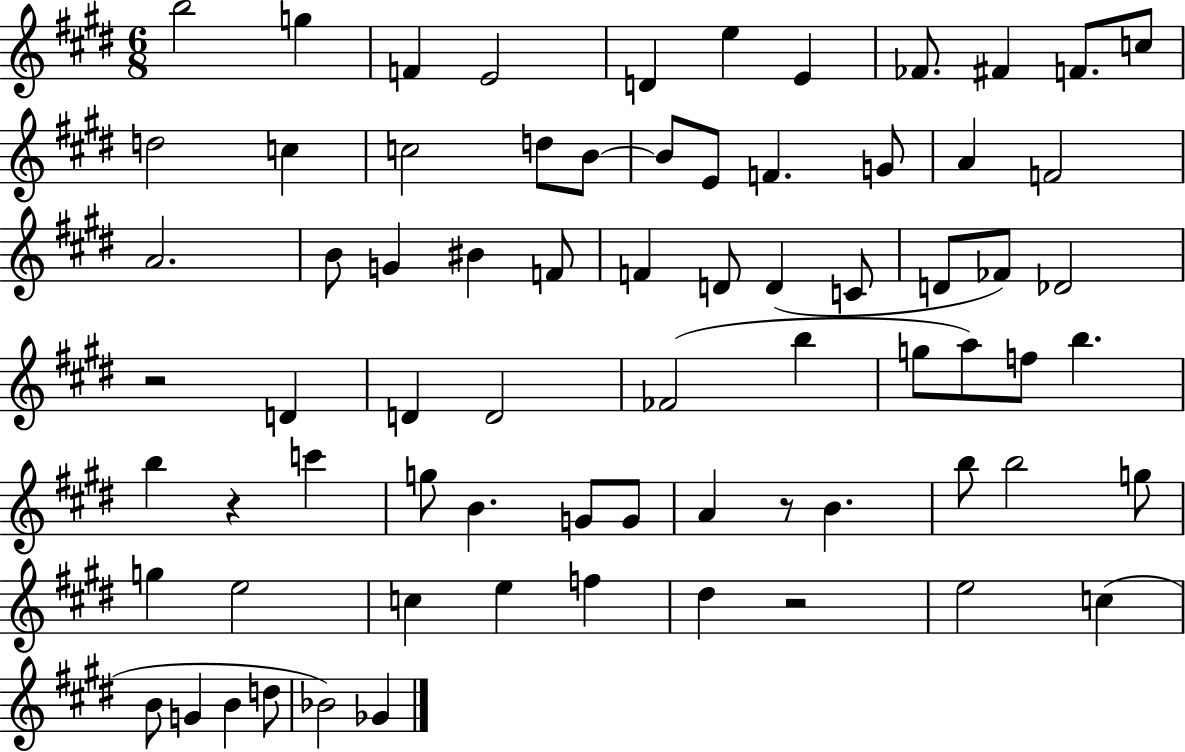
B5/h G5/q F4/q E4/h D4/q E5/q E4/q Fb4/e. F#4/q F4/e. C5/e D5/h C5/q C5/h D5/e B4/e B4/e E4/e F4/q. G4/e A4/q F4/h A4/h. B4/e G4/q B#4/q F4/e F4/q D4/e D4/q C4/e D4/e Fb4/e Db4/h R/h D4/q D4/q D4/h Fb4/h B5/q G5/e A5/e F5/e B5/q. B5/q R/q C6/q G5/e B4/q. G4/e G4/e A4/q R/e B4/q. B5/e B5/h G5/e G5/q E5/h C5/q E5/q F5/q D#5/q R/h E5/h C5/q B4/e G4/q B4/q D5/e Bb4/h Gb4/q